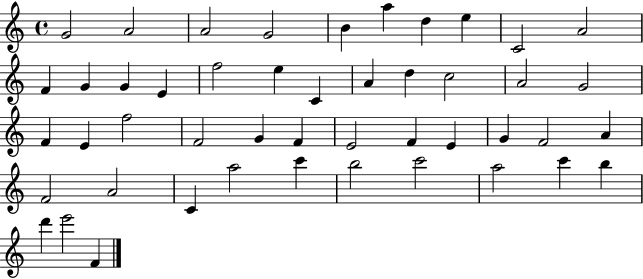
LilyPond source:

{
  \clef treble
  \time 4/4
  \defaultTimeSignature
  \key c \major
  g'2 a'2 | a'2 g'2 | b'4 a''4 d''4 e''4 | c'2 a'2 | \break f'4 g'4 g'4 e'4 | f''2 e''4 c'4 | a'4 d''4 c''2 | a'2 g'2 | \break f'4 e'4 f''2 | f'2 g'4 f'4 | e'2 f'4 e'4 | g'4 f'2 a'4 | \break f'2 a'2 | c'4 a''2 c'''4 | b''2 c'''2 | a''2 c'''4 b''4 | \break d'''4 e'''2 f'4 | \bar "|."
}